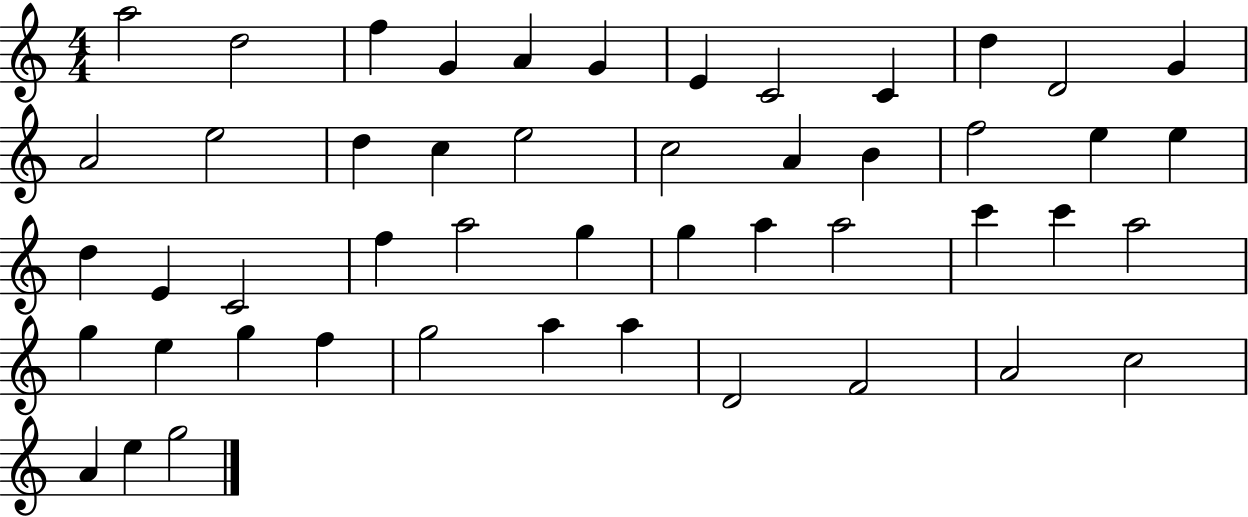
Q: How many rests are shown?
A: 0